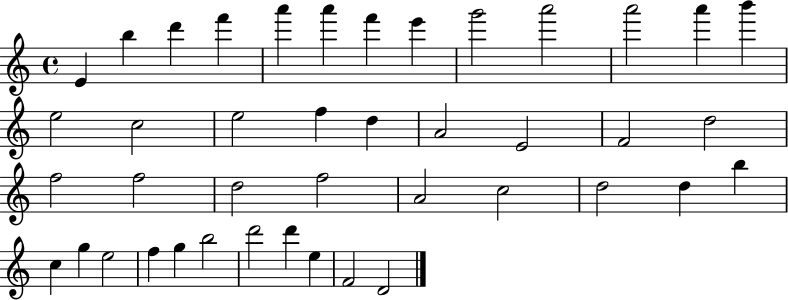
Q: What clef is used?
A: treble